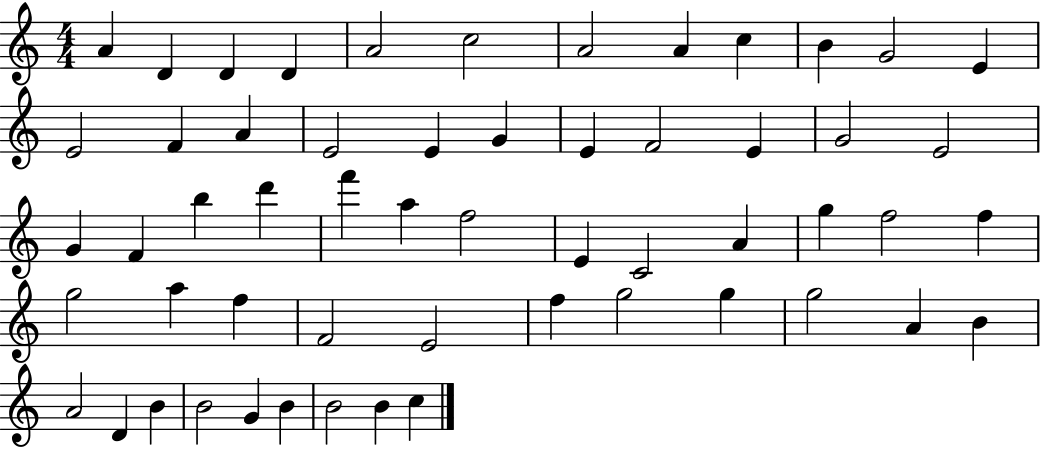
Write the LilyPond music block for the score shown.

{
  \clef treble
  \numericTimeSignature
  \time 4/4
  \key c \major
  a'4 d'4 d'4 d'4 | a'2 c''2 | a'2 a'4 c''4 | b'4 g'2 e'4 | \break e'2 f'4 a'4 | e'2 e'4 g'4 | e'4 f'2 e'4 | g'2 e'2 | \break g'4 f'4 b''4 d'''4 | f'''4 a''4 f''2 | e'4 c'2 a'4 | g''4 f''2 f''4 | \break g''2 a''4 f''4 | f'2 e'2 | f''4 g''2 g''4 | g''2 a'4 b'4 | \break a'2 d'4 b'4 | b'2 g'4 b'4 | b'2 b'4 c''4 | \bar "|."
}